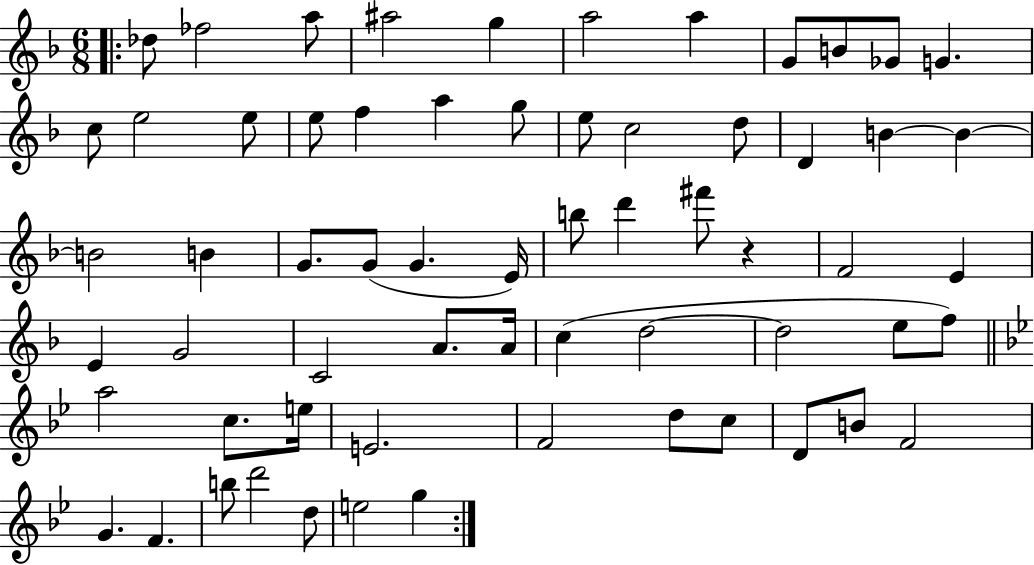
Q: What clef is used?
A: treble